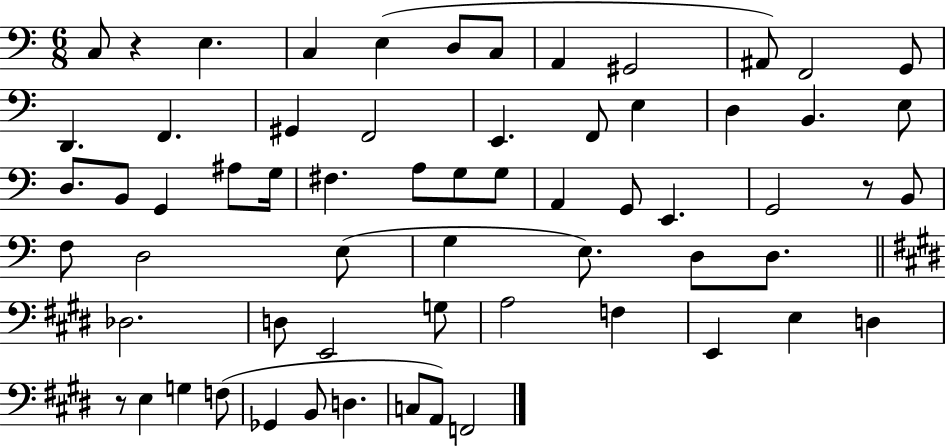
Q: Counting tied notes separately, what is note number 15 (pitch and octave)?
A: F2